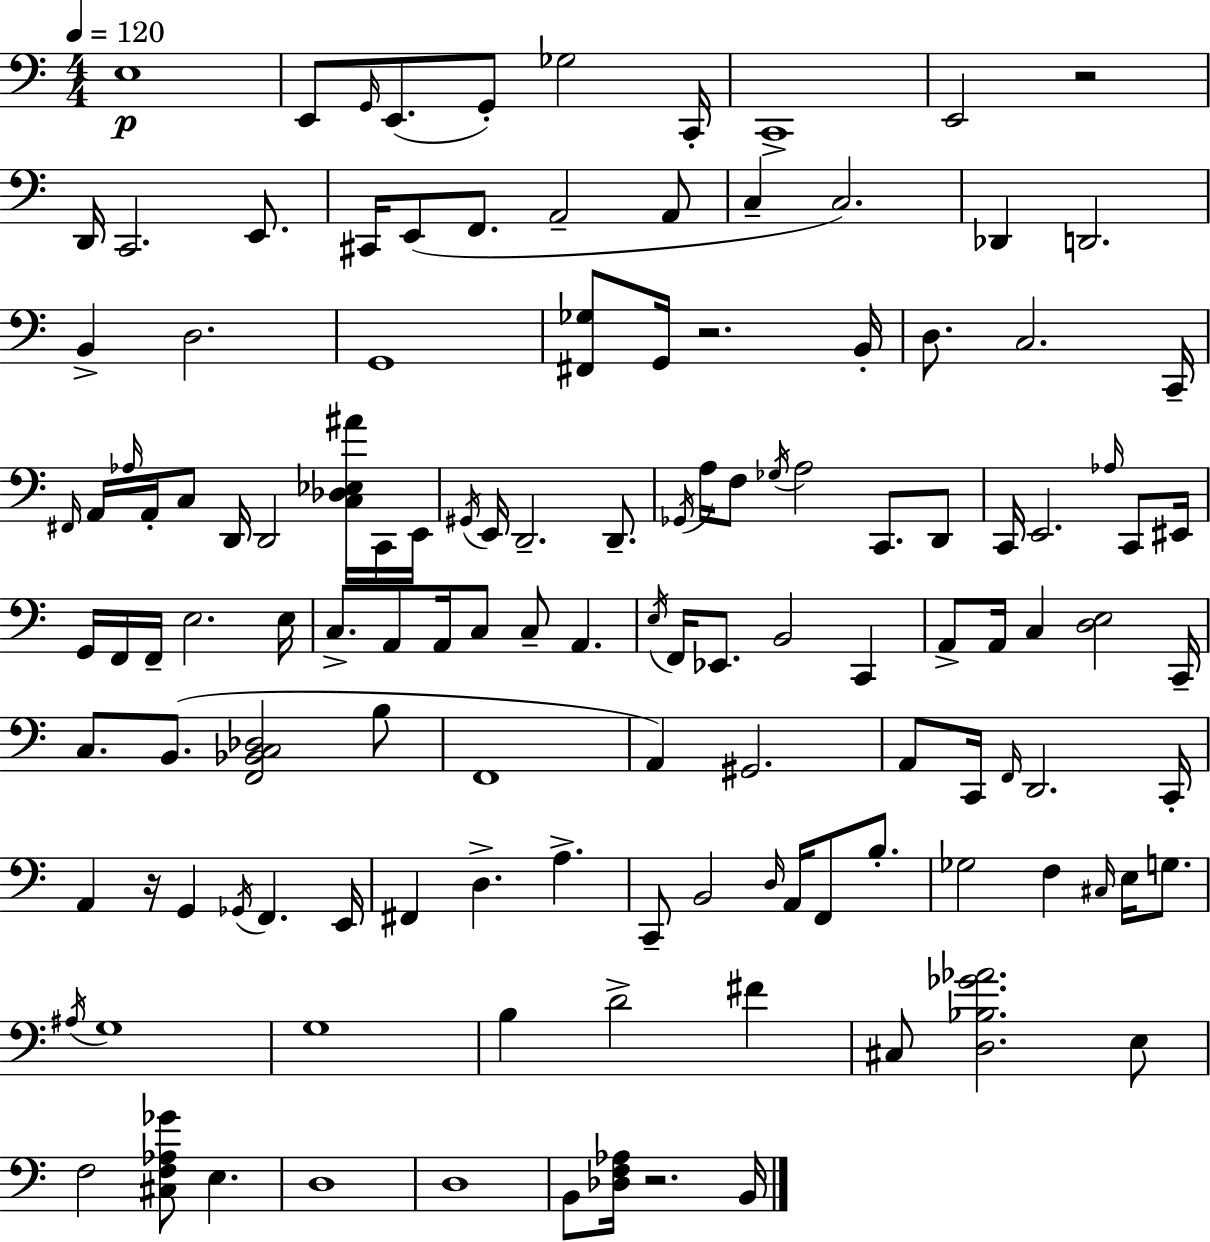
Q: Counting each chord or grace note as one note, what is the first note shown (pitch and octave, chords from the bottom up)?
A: E3